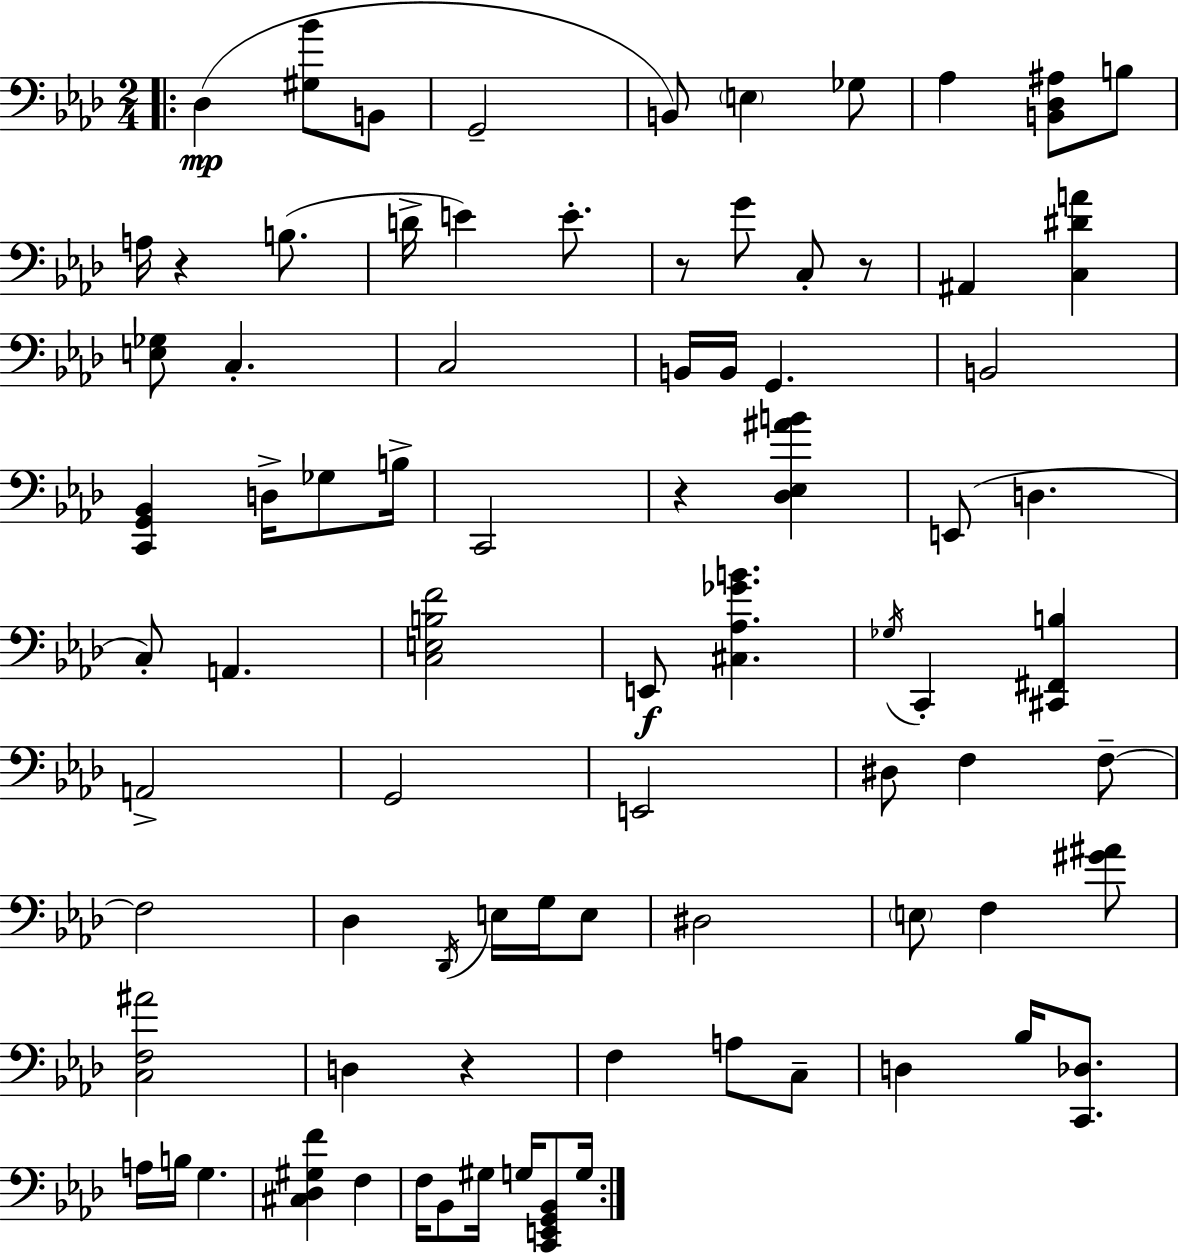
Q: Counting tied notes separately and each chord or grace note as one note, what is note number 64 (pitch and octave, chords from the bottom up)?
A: D3